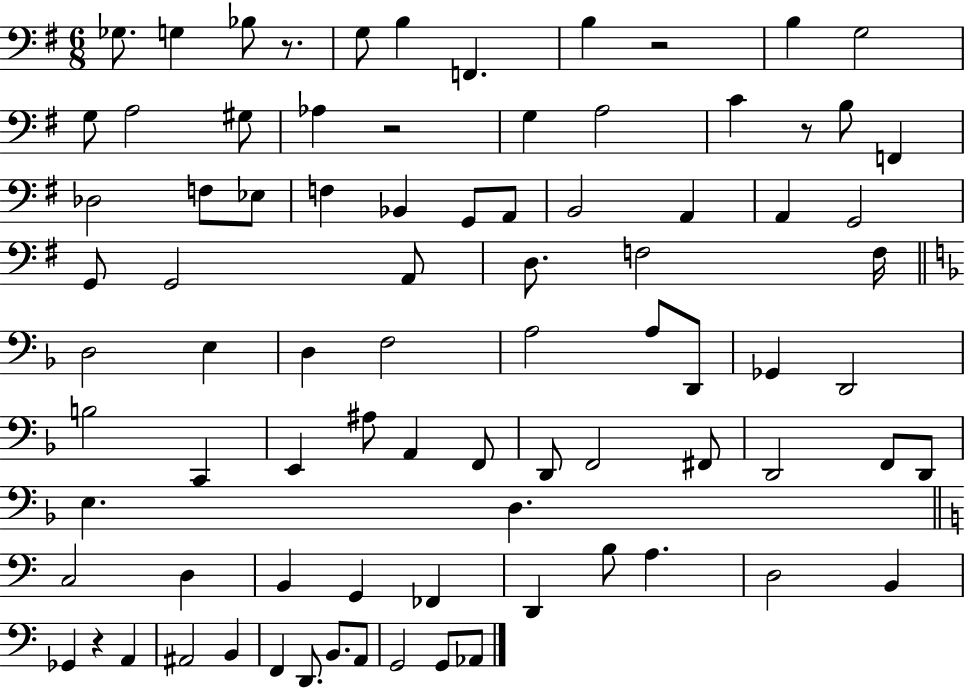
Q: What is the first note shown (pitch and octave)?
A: Gb3